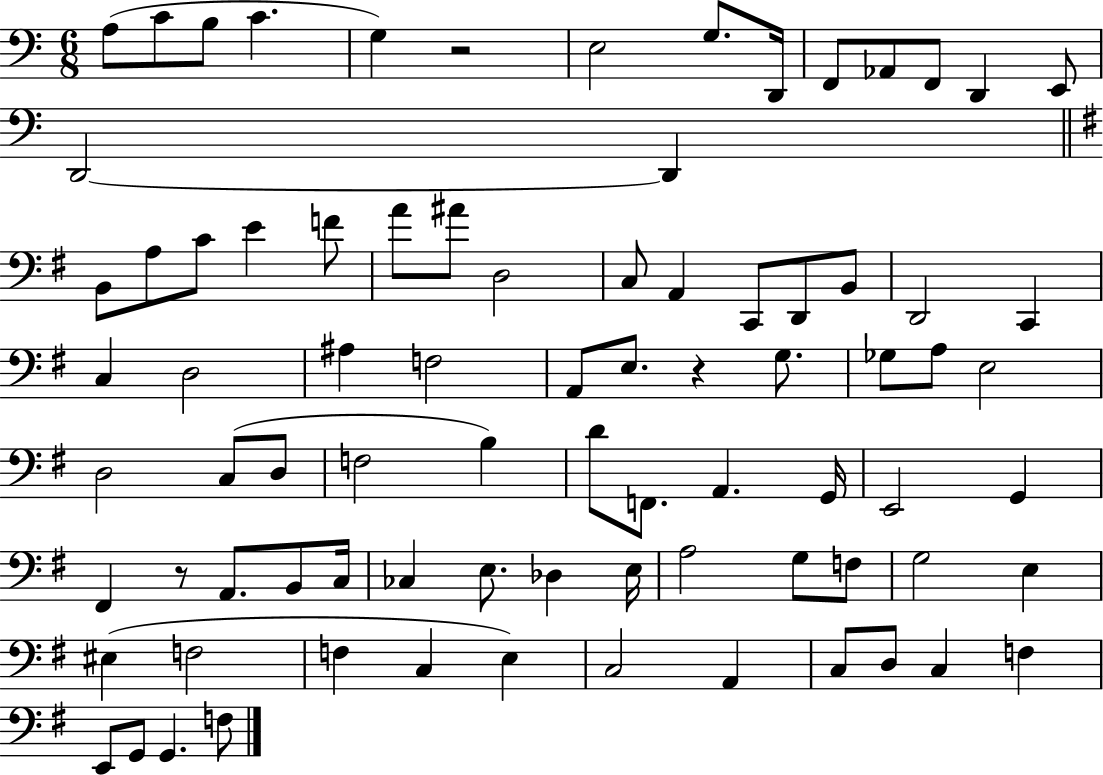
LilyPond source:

{
  \clef bass
  \numericTimeSignature
  \time 6/8
  \key c \major
  a8( c'8 b8 c'4. | g4) r2 | e2 g8. d,16 | f,8 aes,8 f,8 d,4 e,8 | \break d,2~ d,4 | \bar "||" \break \key g \major b,8 a8 c'8 e'4 f'8 | a'8 ais'8 d2 | c8 a,4 c,8 d,8 b,8 | d,2 c,4 | \break c4 d2 | ais4 f2 | a,8 e8. r4 g8. | ges8 a8 e2 | \break d2 c8( d8 | f2 b4) | d'8 f,8. a,4. g,16 | e,2 g,4 | \break fis,4 r8 a,8. b,8 c16 | ces4 e8. des4 e16 | a2 g8 f8 | g2 e4 | \break eis4( f2 | f4 c4 e4) | c2 a,4 | c8 d8 c4 f4 | \break e,8 g,8 g,4. f8 | \bar "|."
}